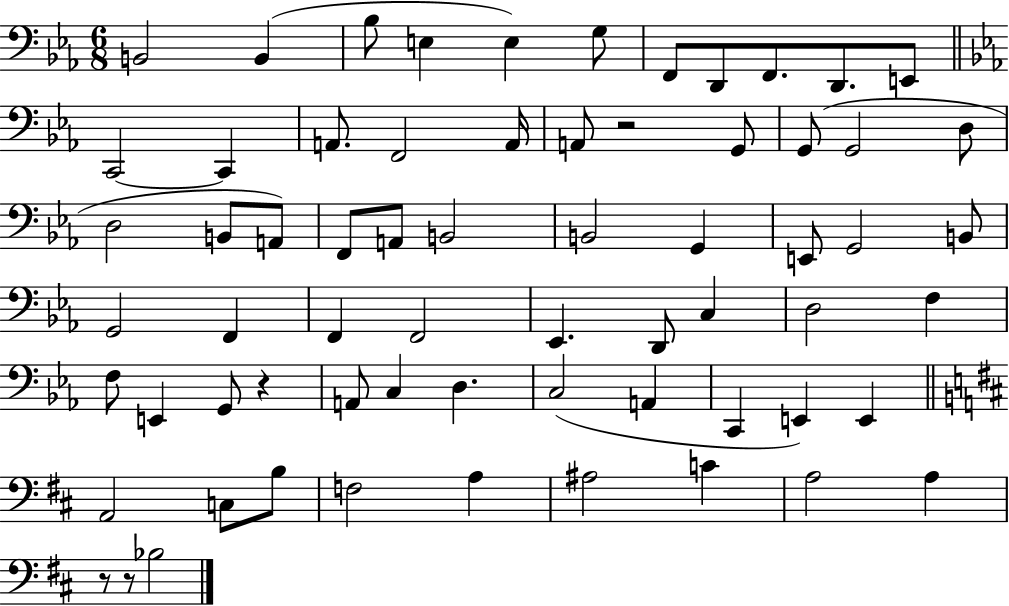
X:1
T:
M:6/8
L:1/8
K:Eb clef=bass
=B,,4 (=B,,2 | B, =E,2 =E,2) G, | F,, D,, F,,3/2 D,,3/2 =E,, ||
K:Eb clef=bass
C,,4- C,,2 | =A,,3/2 F,,4 =A,,/2 | =A,, z4 G,, | (G,, G,,4 D, |
D,4 =B,, =A,,) | F,, =A,, =B,,4 | =B,,4 G,,2 | =E,, G,,4 =B,, |
G,,4 F,,2 | F,,2 F,,4 | E,,3 D,, C,2 | D,4 F,2 |
F, =E,,2 G,, z2 | =A,, C,2 D,3 | (C,4 =A,,2 | C,,2 =E,,2) =E,,2 ||
K:Bm clef=bass
A,,4 =C, B, | =F,4 A,2 | ^A,4 =C2 | A,4 A,2 |
z z _B,4 |]